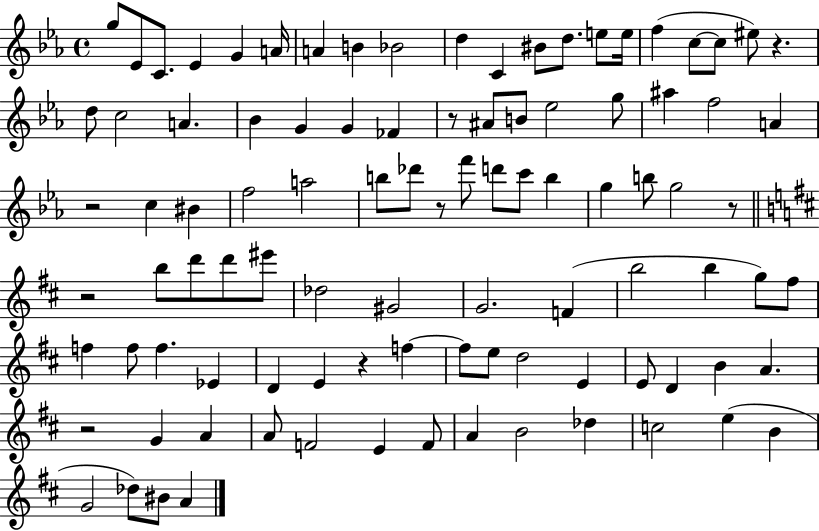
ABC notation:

X:1
T:
M:C
L:1/8
K:Eb
g E C3/2 E2 G2 =A/2 | =A2 =B2 _B4 | d2 C2 ^B d3/2 =e =e/2 | (f2 c- c ^e) z3 |
d c4 =A3 | B2 G2 G2 _F2 | z ^A =B e4 g | ^a2 f4 =A2 |
z4 c2 ^B2 | f4 =a4 | =b _d' z f' =d' c' =b2 | g2 =b g4 z ||
K:Bm
z4 b d' d' ^e' | _d4 ^G4 | G6 (=F2 | b4 b2 g) f |
=f2 =f =f3 _E2 | D2 E2 z2 =f2- | =f e d4 E2 | E D2 B2 A3 |
z4 G2 A2 | A =F4 E2 =F | A2 B4 _d2 | =c4 (e2 B2 |
G4 _d) ^B A2 |]